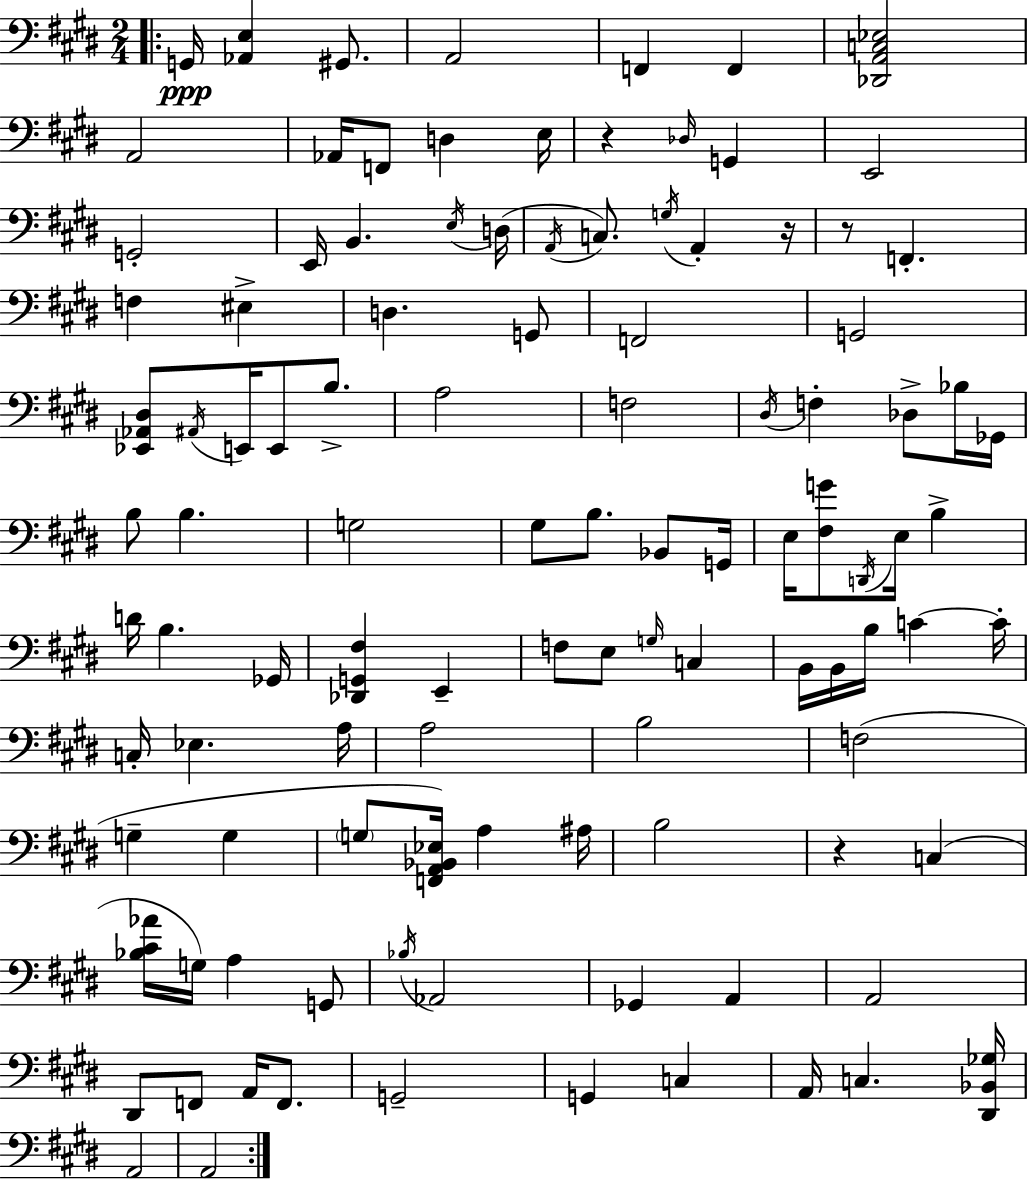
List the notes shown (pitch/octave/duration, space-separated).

G2/s [Ab2,E3]/q G#2/e. A2/h F2/q F2/q [Db2,A2,C3,Eb3]/h A2/h Ab2/s F2/e D3/q E3/s R/q {Db3/s} G2/q E2/h G2/h E2/s B2/q. {E3/s} D3/s {A2/s} C3/e. {G3/s} A2/q R/s R/e F2/q. F3/q E#3/q D3/q. G2/e F2/h G2/h [Eb2,Ab2,D#3]/e {A#2/s} E2/s E2/e B3/e. A3/h F3/h {D#3/s} F3/q Db3/e Bb3/s Gb2/s B3/e B3/q. G3/h G#3/e B3/e. Bb2/e G2/s E3/s [F#3,G4]/e {D2/s} E3/s B3/q D4/s B3/q. Gb2/s [Db2,G2,F#3]/q E2/q F3/e E3/e {G3/s} C3/q B2/s B2/s B3/s C4/q C4/s C3/s Eb3/q. A3/s A3/h B3/h F3/h G3/q G3/q G3/e [F2,A2,Bb2,Eb3]/s A3/q A#3/s B3/h R/q C3/q [Bb3,C#4,Ab4]/s G3/s A3/q G2/e {Bb3/s} Ab2/h Gb2/q A2/q A2/h D#2/e F2/e A2/s F2/e. G2/h G2/q C3/q A2/s C3/q. [D#2,Bb2,Gb3]/s A2/h A2/h